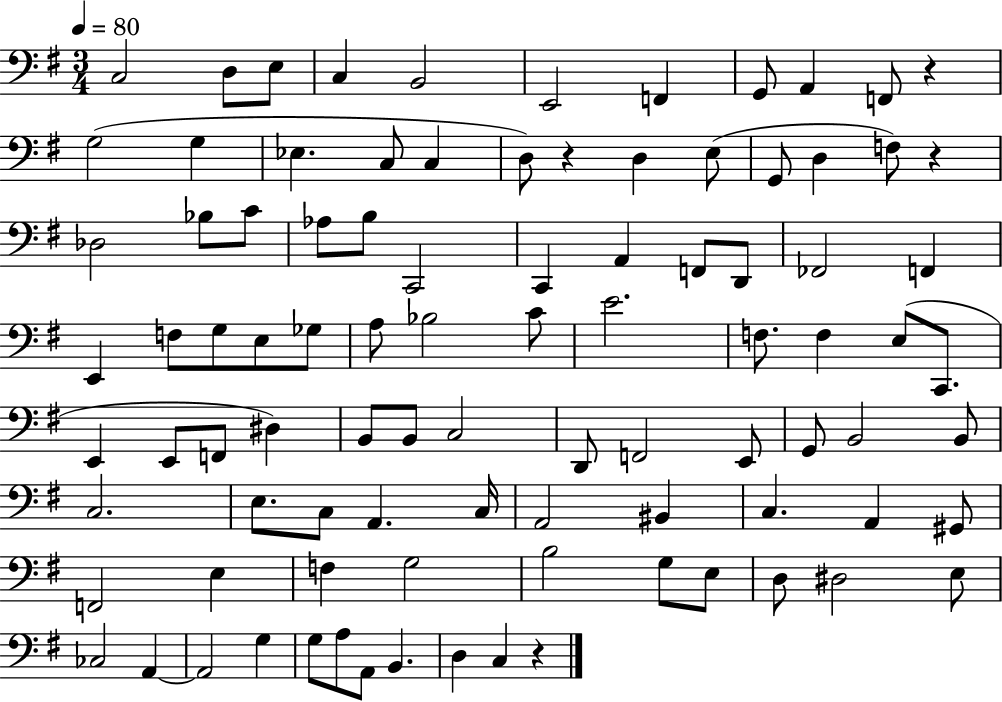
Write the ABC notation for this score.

X:1
T:
M:3/4
L:1/8
Q:1/4=80
K:G clef=bass
C,4 D, E, | C,2 B,,4 | E,,4 =F,,2 | G,, A,,2 =F,, z2 |
(G,4 G,2 | _E,3 C, C,2 | D,) z2 D,2 (E, | G,, D,2 =F,) z2 |
_D,4 _B, C | _A, B, C,,4 | C,,2 A,,2 =F,, D,, | _F,,4 =F,,2 |
E,,2 =F, G, E, _G, | A, _B,4 C | E6 | =F,3/2 =F,2 (E, C,,3/2 |
E,,2 E,, =F,, ^D,2) | B,, B,, C,4 | D,, =F,,4 E,, | G,, B,,4 B,, |
C,6 | E,3/2 C, A,,3 C,/2 | A,,4 ^B,,2 | C,3 A,,2 ^G,, |
=F,,4 E,2 | =F,2 G,4 | B,4 G, E, | D, ^D,4 E, |
_C,4 A,,2- | A,,4 G,2 | G, A, A,, B,,3 | D,2 C,2 z2 |]